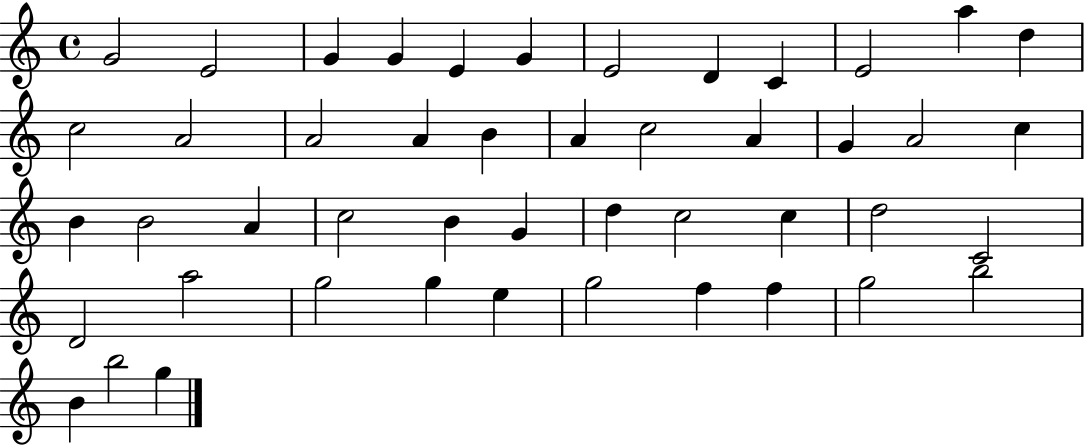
{
  \clef treble
  \time 4/4
  \defaultTimeSignature
  \key c \major
  g'2 e'2 | g'4 g'4 e'4 g'4 | e'2 d'4 c'4 | e'2 a''4 d''4 | \break c''2 a'2 | a'2 a'4 b'4 | a'4 c''2 a'4 | g'4 a'2 c''4 | \break b'4 b'2 a'4 | c''2 b'4 g'4 | d''4 c''2 c''4 | d''2 c'2 | \break d'2 a''2 | g''2 g''4 e''4 | g''2 f''4 f''4 | g''2 b''2 | \break b'4 b''2 g''4 | \bar "|."
}